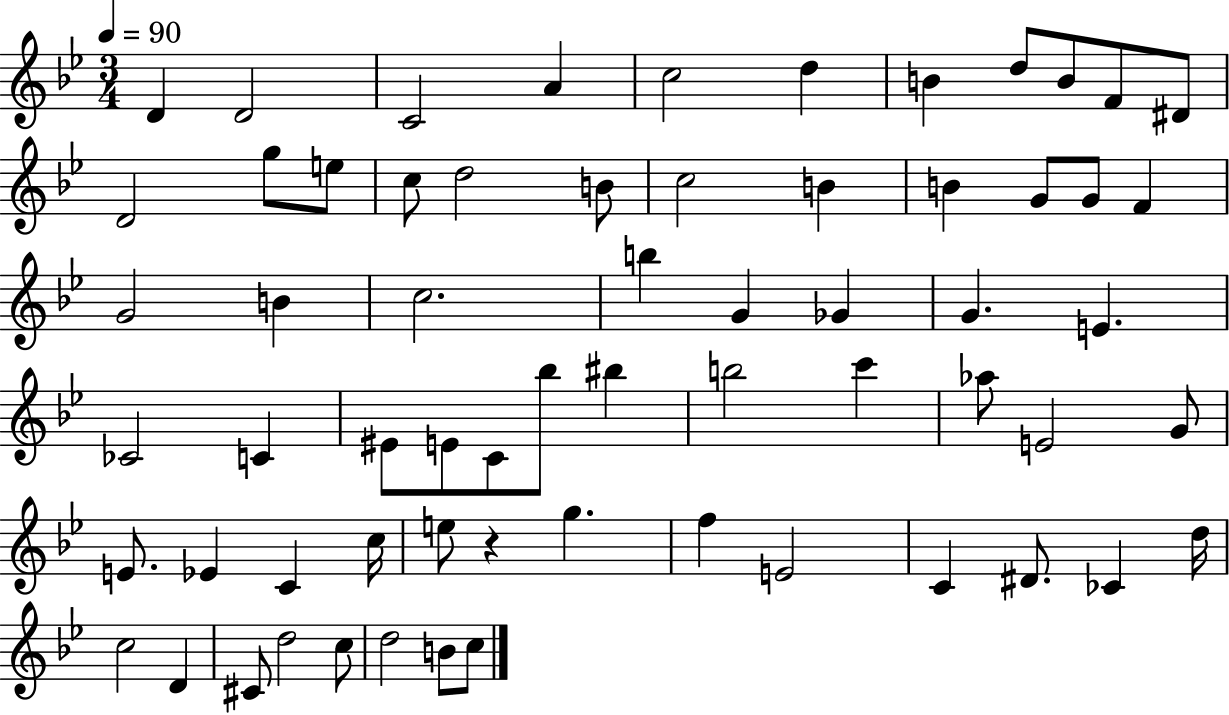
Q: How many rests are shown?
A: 1